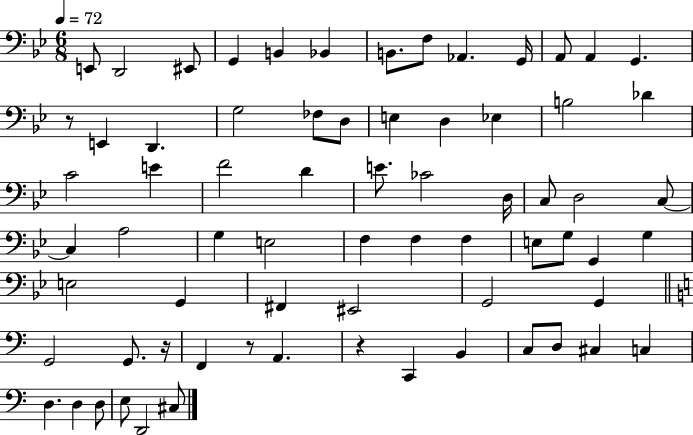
E2/e D2/h E#2/e G2/q B2/q Bb2/q B2/e. F3/e Ab2/q. G2/s A2/e A2/q G2/q. R/e E2/q D2/q. G3/h Fb3/e D3/e E3/q D3/q Eb3/q B3/h Db4/q C4/h E4/q F4/h D4/q E4/e. Cb4/h D3/s C3/e D3/h C3/e C3/q A3/h G3/q E3/h F3/q F3/q F3/q E3/e G3/e G2/q G3/q E3/h G2/q F#2/q E#2/h G2/h G2/q G2/h G2/e. R/s F2/q R/e A2/q. R/q C2/q B2/q C3/e D3/e C#3/q C3/q D3/q. D3/q D3/e E3/e D2/h C#3/e